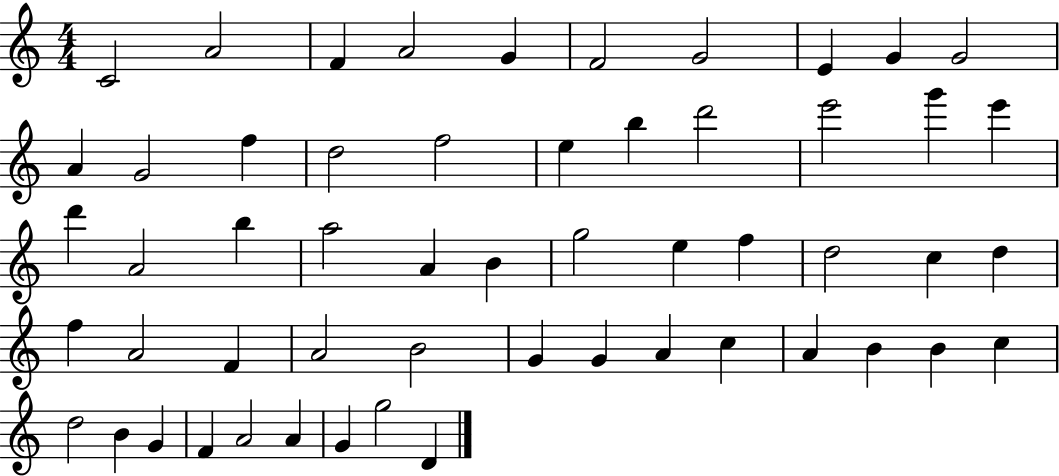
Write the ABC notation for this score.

X:1
T:
M:4/4
L:1/8
K:C
C4 A4 | F2 A4 G2 | F4 G4 | E2 G2 G4 |
A2 G4 f2 | d4 f4 | e2 b2 d'4 | e'4 g'2 e'2 |
d'2 A4 b2 | a4 A2 B2 | g4 e2 f2 | d4 c2 d2 |
f2 A4 F2 | A4 B4 | G2 G2 A2 c2 | A2 B2 B2 c2 |
d4 B2 G2 | F2 A4 A2 | G2 g4 D2 |]